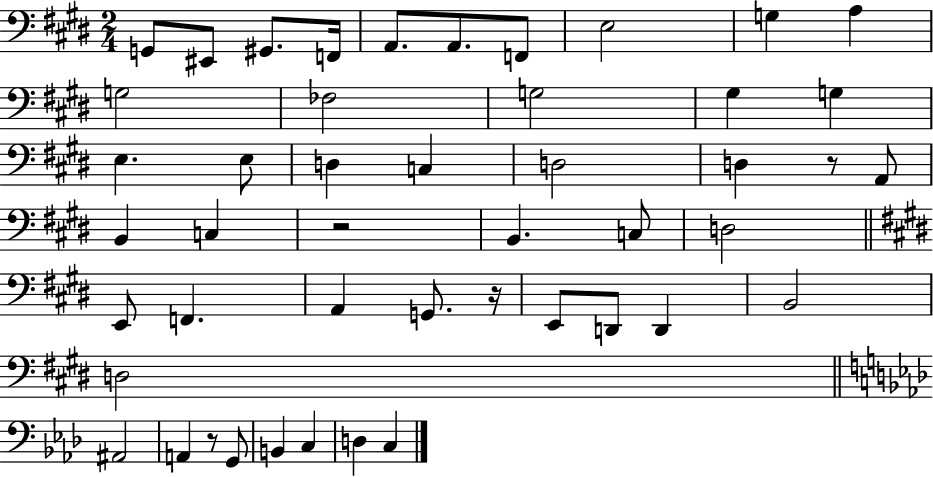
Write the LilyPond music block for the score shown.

{
  \clef bass
  \numericTimeSignature
  \time 2/4
  \key e \major
  g,8 eis,8 gis,8. f,16 | a,8. a,8. f,8 | e2 | g4 a4 | \break g2 | fes2 | g2 | gis4 g4 | \break e4. e8 | d4 c4 | d2 | d4 r8 a,8 | \break b,4 c4 | r2 | b,4. c8 | d2 | \break \bar "||" \break \key e \major e,8 f,4. | a,4 g,8. r16 | e,8 d,8 d,4 | b,2 | \break d2 | \bar "||" \break \key aes \major ais,2 | a,4 r8 g,8 | b,4 c4 | d4 c4 | \break \bar "|."
}